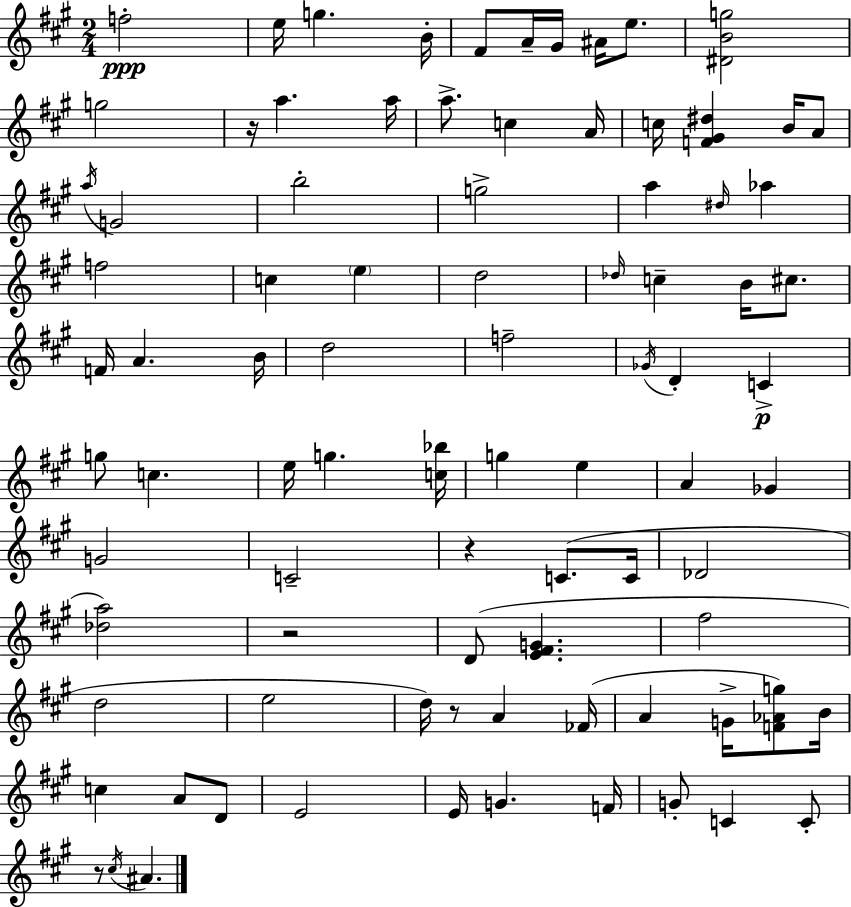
F5/h E5/s G5/q. B4/s F#4/e A4/s G#4/s A#4/s E5/e. [D#4,B4,G5]/h G5/h R/s A5/q. A5/s A5/e. C5/q A4/s C5/s [F4,G#4,D#5]/q B4/s A4/e {A5/s} G4/h B5/h G5/h A5/q {D#5/s} Ab5/q F5/h C5/q E5/q D5/h {Db5/s} C5/q B4/s C#5/e. F4/s A4/q. B4/s D5/h F5/h {Gb4/s} D4/q C4/q G5/e C5/q. E5/s G5/q. [C5,Bb5]/s G5/q E5/q A4/q Gb4/q G4/h C4/h R/q C4/e. C4/s Db4/h [Db5,A5]/h R/h D4/e [E4,F#4,G4]/q. F#5/h D5/h E5/h D5/s R/e A4/q Fb4/s A4/q G4/s [F4,Ab4,G5]/e B4/s C5/q A4/e D4/e E4/h E4/s G4/q. F4/s G4/e C4/q C4/e R/e {C#5/s} A#4/q.